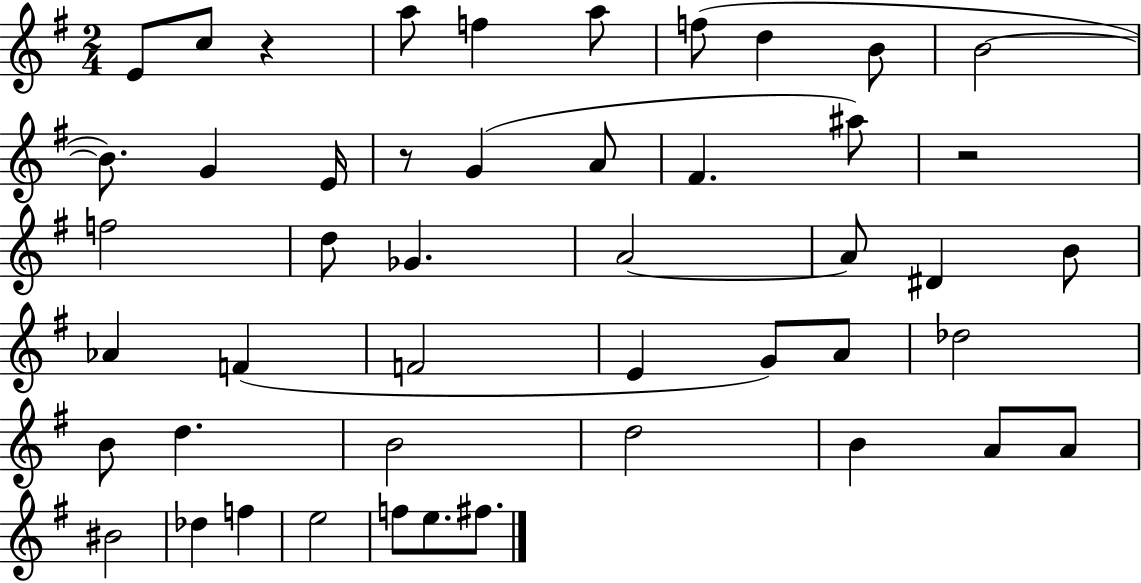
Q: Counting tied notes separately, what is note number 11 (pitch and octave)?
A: G4